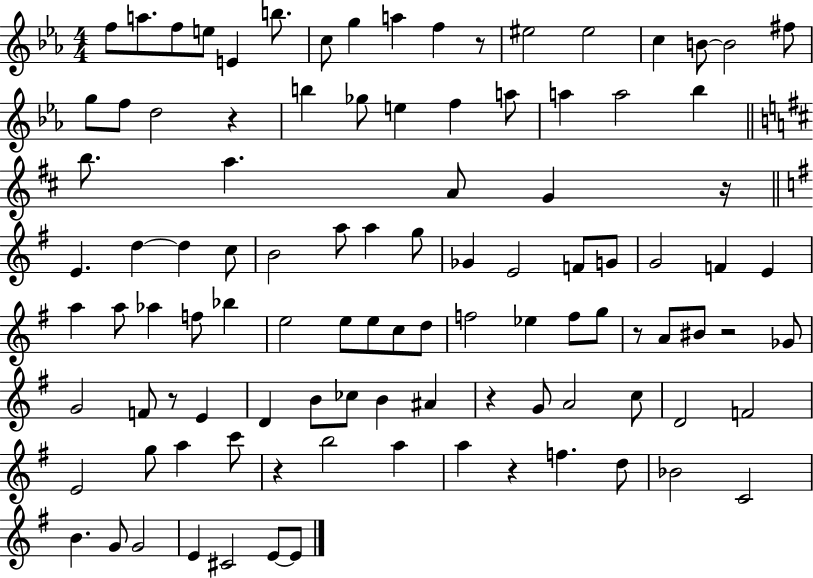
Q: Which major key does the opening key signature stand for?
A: Eb major